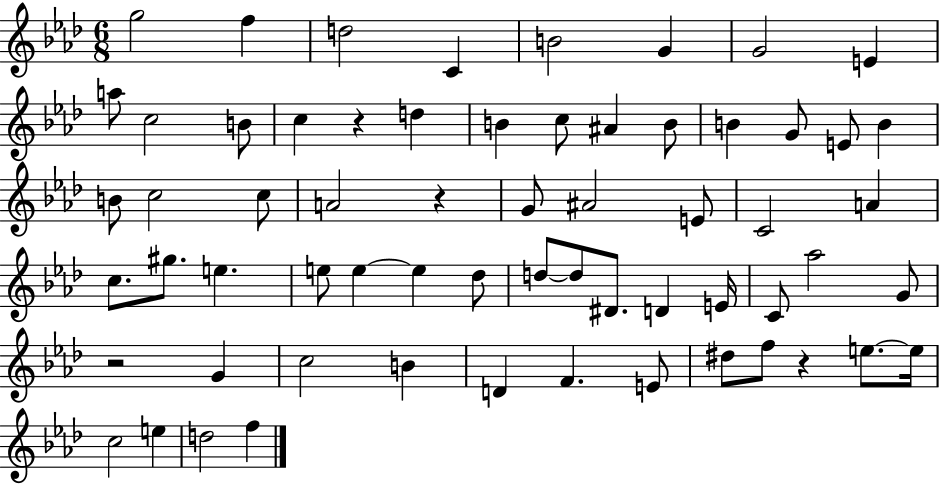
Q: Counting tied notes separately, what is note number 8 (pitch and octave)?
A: E4